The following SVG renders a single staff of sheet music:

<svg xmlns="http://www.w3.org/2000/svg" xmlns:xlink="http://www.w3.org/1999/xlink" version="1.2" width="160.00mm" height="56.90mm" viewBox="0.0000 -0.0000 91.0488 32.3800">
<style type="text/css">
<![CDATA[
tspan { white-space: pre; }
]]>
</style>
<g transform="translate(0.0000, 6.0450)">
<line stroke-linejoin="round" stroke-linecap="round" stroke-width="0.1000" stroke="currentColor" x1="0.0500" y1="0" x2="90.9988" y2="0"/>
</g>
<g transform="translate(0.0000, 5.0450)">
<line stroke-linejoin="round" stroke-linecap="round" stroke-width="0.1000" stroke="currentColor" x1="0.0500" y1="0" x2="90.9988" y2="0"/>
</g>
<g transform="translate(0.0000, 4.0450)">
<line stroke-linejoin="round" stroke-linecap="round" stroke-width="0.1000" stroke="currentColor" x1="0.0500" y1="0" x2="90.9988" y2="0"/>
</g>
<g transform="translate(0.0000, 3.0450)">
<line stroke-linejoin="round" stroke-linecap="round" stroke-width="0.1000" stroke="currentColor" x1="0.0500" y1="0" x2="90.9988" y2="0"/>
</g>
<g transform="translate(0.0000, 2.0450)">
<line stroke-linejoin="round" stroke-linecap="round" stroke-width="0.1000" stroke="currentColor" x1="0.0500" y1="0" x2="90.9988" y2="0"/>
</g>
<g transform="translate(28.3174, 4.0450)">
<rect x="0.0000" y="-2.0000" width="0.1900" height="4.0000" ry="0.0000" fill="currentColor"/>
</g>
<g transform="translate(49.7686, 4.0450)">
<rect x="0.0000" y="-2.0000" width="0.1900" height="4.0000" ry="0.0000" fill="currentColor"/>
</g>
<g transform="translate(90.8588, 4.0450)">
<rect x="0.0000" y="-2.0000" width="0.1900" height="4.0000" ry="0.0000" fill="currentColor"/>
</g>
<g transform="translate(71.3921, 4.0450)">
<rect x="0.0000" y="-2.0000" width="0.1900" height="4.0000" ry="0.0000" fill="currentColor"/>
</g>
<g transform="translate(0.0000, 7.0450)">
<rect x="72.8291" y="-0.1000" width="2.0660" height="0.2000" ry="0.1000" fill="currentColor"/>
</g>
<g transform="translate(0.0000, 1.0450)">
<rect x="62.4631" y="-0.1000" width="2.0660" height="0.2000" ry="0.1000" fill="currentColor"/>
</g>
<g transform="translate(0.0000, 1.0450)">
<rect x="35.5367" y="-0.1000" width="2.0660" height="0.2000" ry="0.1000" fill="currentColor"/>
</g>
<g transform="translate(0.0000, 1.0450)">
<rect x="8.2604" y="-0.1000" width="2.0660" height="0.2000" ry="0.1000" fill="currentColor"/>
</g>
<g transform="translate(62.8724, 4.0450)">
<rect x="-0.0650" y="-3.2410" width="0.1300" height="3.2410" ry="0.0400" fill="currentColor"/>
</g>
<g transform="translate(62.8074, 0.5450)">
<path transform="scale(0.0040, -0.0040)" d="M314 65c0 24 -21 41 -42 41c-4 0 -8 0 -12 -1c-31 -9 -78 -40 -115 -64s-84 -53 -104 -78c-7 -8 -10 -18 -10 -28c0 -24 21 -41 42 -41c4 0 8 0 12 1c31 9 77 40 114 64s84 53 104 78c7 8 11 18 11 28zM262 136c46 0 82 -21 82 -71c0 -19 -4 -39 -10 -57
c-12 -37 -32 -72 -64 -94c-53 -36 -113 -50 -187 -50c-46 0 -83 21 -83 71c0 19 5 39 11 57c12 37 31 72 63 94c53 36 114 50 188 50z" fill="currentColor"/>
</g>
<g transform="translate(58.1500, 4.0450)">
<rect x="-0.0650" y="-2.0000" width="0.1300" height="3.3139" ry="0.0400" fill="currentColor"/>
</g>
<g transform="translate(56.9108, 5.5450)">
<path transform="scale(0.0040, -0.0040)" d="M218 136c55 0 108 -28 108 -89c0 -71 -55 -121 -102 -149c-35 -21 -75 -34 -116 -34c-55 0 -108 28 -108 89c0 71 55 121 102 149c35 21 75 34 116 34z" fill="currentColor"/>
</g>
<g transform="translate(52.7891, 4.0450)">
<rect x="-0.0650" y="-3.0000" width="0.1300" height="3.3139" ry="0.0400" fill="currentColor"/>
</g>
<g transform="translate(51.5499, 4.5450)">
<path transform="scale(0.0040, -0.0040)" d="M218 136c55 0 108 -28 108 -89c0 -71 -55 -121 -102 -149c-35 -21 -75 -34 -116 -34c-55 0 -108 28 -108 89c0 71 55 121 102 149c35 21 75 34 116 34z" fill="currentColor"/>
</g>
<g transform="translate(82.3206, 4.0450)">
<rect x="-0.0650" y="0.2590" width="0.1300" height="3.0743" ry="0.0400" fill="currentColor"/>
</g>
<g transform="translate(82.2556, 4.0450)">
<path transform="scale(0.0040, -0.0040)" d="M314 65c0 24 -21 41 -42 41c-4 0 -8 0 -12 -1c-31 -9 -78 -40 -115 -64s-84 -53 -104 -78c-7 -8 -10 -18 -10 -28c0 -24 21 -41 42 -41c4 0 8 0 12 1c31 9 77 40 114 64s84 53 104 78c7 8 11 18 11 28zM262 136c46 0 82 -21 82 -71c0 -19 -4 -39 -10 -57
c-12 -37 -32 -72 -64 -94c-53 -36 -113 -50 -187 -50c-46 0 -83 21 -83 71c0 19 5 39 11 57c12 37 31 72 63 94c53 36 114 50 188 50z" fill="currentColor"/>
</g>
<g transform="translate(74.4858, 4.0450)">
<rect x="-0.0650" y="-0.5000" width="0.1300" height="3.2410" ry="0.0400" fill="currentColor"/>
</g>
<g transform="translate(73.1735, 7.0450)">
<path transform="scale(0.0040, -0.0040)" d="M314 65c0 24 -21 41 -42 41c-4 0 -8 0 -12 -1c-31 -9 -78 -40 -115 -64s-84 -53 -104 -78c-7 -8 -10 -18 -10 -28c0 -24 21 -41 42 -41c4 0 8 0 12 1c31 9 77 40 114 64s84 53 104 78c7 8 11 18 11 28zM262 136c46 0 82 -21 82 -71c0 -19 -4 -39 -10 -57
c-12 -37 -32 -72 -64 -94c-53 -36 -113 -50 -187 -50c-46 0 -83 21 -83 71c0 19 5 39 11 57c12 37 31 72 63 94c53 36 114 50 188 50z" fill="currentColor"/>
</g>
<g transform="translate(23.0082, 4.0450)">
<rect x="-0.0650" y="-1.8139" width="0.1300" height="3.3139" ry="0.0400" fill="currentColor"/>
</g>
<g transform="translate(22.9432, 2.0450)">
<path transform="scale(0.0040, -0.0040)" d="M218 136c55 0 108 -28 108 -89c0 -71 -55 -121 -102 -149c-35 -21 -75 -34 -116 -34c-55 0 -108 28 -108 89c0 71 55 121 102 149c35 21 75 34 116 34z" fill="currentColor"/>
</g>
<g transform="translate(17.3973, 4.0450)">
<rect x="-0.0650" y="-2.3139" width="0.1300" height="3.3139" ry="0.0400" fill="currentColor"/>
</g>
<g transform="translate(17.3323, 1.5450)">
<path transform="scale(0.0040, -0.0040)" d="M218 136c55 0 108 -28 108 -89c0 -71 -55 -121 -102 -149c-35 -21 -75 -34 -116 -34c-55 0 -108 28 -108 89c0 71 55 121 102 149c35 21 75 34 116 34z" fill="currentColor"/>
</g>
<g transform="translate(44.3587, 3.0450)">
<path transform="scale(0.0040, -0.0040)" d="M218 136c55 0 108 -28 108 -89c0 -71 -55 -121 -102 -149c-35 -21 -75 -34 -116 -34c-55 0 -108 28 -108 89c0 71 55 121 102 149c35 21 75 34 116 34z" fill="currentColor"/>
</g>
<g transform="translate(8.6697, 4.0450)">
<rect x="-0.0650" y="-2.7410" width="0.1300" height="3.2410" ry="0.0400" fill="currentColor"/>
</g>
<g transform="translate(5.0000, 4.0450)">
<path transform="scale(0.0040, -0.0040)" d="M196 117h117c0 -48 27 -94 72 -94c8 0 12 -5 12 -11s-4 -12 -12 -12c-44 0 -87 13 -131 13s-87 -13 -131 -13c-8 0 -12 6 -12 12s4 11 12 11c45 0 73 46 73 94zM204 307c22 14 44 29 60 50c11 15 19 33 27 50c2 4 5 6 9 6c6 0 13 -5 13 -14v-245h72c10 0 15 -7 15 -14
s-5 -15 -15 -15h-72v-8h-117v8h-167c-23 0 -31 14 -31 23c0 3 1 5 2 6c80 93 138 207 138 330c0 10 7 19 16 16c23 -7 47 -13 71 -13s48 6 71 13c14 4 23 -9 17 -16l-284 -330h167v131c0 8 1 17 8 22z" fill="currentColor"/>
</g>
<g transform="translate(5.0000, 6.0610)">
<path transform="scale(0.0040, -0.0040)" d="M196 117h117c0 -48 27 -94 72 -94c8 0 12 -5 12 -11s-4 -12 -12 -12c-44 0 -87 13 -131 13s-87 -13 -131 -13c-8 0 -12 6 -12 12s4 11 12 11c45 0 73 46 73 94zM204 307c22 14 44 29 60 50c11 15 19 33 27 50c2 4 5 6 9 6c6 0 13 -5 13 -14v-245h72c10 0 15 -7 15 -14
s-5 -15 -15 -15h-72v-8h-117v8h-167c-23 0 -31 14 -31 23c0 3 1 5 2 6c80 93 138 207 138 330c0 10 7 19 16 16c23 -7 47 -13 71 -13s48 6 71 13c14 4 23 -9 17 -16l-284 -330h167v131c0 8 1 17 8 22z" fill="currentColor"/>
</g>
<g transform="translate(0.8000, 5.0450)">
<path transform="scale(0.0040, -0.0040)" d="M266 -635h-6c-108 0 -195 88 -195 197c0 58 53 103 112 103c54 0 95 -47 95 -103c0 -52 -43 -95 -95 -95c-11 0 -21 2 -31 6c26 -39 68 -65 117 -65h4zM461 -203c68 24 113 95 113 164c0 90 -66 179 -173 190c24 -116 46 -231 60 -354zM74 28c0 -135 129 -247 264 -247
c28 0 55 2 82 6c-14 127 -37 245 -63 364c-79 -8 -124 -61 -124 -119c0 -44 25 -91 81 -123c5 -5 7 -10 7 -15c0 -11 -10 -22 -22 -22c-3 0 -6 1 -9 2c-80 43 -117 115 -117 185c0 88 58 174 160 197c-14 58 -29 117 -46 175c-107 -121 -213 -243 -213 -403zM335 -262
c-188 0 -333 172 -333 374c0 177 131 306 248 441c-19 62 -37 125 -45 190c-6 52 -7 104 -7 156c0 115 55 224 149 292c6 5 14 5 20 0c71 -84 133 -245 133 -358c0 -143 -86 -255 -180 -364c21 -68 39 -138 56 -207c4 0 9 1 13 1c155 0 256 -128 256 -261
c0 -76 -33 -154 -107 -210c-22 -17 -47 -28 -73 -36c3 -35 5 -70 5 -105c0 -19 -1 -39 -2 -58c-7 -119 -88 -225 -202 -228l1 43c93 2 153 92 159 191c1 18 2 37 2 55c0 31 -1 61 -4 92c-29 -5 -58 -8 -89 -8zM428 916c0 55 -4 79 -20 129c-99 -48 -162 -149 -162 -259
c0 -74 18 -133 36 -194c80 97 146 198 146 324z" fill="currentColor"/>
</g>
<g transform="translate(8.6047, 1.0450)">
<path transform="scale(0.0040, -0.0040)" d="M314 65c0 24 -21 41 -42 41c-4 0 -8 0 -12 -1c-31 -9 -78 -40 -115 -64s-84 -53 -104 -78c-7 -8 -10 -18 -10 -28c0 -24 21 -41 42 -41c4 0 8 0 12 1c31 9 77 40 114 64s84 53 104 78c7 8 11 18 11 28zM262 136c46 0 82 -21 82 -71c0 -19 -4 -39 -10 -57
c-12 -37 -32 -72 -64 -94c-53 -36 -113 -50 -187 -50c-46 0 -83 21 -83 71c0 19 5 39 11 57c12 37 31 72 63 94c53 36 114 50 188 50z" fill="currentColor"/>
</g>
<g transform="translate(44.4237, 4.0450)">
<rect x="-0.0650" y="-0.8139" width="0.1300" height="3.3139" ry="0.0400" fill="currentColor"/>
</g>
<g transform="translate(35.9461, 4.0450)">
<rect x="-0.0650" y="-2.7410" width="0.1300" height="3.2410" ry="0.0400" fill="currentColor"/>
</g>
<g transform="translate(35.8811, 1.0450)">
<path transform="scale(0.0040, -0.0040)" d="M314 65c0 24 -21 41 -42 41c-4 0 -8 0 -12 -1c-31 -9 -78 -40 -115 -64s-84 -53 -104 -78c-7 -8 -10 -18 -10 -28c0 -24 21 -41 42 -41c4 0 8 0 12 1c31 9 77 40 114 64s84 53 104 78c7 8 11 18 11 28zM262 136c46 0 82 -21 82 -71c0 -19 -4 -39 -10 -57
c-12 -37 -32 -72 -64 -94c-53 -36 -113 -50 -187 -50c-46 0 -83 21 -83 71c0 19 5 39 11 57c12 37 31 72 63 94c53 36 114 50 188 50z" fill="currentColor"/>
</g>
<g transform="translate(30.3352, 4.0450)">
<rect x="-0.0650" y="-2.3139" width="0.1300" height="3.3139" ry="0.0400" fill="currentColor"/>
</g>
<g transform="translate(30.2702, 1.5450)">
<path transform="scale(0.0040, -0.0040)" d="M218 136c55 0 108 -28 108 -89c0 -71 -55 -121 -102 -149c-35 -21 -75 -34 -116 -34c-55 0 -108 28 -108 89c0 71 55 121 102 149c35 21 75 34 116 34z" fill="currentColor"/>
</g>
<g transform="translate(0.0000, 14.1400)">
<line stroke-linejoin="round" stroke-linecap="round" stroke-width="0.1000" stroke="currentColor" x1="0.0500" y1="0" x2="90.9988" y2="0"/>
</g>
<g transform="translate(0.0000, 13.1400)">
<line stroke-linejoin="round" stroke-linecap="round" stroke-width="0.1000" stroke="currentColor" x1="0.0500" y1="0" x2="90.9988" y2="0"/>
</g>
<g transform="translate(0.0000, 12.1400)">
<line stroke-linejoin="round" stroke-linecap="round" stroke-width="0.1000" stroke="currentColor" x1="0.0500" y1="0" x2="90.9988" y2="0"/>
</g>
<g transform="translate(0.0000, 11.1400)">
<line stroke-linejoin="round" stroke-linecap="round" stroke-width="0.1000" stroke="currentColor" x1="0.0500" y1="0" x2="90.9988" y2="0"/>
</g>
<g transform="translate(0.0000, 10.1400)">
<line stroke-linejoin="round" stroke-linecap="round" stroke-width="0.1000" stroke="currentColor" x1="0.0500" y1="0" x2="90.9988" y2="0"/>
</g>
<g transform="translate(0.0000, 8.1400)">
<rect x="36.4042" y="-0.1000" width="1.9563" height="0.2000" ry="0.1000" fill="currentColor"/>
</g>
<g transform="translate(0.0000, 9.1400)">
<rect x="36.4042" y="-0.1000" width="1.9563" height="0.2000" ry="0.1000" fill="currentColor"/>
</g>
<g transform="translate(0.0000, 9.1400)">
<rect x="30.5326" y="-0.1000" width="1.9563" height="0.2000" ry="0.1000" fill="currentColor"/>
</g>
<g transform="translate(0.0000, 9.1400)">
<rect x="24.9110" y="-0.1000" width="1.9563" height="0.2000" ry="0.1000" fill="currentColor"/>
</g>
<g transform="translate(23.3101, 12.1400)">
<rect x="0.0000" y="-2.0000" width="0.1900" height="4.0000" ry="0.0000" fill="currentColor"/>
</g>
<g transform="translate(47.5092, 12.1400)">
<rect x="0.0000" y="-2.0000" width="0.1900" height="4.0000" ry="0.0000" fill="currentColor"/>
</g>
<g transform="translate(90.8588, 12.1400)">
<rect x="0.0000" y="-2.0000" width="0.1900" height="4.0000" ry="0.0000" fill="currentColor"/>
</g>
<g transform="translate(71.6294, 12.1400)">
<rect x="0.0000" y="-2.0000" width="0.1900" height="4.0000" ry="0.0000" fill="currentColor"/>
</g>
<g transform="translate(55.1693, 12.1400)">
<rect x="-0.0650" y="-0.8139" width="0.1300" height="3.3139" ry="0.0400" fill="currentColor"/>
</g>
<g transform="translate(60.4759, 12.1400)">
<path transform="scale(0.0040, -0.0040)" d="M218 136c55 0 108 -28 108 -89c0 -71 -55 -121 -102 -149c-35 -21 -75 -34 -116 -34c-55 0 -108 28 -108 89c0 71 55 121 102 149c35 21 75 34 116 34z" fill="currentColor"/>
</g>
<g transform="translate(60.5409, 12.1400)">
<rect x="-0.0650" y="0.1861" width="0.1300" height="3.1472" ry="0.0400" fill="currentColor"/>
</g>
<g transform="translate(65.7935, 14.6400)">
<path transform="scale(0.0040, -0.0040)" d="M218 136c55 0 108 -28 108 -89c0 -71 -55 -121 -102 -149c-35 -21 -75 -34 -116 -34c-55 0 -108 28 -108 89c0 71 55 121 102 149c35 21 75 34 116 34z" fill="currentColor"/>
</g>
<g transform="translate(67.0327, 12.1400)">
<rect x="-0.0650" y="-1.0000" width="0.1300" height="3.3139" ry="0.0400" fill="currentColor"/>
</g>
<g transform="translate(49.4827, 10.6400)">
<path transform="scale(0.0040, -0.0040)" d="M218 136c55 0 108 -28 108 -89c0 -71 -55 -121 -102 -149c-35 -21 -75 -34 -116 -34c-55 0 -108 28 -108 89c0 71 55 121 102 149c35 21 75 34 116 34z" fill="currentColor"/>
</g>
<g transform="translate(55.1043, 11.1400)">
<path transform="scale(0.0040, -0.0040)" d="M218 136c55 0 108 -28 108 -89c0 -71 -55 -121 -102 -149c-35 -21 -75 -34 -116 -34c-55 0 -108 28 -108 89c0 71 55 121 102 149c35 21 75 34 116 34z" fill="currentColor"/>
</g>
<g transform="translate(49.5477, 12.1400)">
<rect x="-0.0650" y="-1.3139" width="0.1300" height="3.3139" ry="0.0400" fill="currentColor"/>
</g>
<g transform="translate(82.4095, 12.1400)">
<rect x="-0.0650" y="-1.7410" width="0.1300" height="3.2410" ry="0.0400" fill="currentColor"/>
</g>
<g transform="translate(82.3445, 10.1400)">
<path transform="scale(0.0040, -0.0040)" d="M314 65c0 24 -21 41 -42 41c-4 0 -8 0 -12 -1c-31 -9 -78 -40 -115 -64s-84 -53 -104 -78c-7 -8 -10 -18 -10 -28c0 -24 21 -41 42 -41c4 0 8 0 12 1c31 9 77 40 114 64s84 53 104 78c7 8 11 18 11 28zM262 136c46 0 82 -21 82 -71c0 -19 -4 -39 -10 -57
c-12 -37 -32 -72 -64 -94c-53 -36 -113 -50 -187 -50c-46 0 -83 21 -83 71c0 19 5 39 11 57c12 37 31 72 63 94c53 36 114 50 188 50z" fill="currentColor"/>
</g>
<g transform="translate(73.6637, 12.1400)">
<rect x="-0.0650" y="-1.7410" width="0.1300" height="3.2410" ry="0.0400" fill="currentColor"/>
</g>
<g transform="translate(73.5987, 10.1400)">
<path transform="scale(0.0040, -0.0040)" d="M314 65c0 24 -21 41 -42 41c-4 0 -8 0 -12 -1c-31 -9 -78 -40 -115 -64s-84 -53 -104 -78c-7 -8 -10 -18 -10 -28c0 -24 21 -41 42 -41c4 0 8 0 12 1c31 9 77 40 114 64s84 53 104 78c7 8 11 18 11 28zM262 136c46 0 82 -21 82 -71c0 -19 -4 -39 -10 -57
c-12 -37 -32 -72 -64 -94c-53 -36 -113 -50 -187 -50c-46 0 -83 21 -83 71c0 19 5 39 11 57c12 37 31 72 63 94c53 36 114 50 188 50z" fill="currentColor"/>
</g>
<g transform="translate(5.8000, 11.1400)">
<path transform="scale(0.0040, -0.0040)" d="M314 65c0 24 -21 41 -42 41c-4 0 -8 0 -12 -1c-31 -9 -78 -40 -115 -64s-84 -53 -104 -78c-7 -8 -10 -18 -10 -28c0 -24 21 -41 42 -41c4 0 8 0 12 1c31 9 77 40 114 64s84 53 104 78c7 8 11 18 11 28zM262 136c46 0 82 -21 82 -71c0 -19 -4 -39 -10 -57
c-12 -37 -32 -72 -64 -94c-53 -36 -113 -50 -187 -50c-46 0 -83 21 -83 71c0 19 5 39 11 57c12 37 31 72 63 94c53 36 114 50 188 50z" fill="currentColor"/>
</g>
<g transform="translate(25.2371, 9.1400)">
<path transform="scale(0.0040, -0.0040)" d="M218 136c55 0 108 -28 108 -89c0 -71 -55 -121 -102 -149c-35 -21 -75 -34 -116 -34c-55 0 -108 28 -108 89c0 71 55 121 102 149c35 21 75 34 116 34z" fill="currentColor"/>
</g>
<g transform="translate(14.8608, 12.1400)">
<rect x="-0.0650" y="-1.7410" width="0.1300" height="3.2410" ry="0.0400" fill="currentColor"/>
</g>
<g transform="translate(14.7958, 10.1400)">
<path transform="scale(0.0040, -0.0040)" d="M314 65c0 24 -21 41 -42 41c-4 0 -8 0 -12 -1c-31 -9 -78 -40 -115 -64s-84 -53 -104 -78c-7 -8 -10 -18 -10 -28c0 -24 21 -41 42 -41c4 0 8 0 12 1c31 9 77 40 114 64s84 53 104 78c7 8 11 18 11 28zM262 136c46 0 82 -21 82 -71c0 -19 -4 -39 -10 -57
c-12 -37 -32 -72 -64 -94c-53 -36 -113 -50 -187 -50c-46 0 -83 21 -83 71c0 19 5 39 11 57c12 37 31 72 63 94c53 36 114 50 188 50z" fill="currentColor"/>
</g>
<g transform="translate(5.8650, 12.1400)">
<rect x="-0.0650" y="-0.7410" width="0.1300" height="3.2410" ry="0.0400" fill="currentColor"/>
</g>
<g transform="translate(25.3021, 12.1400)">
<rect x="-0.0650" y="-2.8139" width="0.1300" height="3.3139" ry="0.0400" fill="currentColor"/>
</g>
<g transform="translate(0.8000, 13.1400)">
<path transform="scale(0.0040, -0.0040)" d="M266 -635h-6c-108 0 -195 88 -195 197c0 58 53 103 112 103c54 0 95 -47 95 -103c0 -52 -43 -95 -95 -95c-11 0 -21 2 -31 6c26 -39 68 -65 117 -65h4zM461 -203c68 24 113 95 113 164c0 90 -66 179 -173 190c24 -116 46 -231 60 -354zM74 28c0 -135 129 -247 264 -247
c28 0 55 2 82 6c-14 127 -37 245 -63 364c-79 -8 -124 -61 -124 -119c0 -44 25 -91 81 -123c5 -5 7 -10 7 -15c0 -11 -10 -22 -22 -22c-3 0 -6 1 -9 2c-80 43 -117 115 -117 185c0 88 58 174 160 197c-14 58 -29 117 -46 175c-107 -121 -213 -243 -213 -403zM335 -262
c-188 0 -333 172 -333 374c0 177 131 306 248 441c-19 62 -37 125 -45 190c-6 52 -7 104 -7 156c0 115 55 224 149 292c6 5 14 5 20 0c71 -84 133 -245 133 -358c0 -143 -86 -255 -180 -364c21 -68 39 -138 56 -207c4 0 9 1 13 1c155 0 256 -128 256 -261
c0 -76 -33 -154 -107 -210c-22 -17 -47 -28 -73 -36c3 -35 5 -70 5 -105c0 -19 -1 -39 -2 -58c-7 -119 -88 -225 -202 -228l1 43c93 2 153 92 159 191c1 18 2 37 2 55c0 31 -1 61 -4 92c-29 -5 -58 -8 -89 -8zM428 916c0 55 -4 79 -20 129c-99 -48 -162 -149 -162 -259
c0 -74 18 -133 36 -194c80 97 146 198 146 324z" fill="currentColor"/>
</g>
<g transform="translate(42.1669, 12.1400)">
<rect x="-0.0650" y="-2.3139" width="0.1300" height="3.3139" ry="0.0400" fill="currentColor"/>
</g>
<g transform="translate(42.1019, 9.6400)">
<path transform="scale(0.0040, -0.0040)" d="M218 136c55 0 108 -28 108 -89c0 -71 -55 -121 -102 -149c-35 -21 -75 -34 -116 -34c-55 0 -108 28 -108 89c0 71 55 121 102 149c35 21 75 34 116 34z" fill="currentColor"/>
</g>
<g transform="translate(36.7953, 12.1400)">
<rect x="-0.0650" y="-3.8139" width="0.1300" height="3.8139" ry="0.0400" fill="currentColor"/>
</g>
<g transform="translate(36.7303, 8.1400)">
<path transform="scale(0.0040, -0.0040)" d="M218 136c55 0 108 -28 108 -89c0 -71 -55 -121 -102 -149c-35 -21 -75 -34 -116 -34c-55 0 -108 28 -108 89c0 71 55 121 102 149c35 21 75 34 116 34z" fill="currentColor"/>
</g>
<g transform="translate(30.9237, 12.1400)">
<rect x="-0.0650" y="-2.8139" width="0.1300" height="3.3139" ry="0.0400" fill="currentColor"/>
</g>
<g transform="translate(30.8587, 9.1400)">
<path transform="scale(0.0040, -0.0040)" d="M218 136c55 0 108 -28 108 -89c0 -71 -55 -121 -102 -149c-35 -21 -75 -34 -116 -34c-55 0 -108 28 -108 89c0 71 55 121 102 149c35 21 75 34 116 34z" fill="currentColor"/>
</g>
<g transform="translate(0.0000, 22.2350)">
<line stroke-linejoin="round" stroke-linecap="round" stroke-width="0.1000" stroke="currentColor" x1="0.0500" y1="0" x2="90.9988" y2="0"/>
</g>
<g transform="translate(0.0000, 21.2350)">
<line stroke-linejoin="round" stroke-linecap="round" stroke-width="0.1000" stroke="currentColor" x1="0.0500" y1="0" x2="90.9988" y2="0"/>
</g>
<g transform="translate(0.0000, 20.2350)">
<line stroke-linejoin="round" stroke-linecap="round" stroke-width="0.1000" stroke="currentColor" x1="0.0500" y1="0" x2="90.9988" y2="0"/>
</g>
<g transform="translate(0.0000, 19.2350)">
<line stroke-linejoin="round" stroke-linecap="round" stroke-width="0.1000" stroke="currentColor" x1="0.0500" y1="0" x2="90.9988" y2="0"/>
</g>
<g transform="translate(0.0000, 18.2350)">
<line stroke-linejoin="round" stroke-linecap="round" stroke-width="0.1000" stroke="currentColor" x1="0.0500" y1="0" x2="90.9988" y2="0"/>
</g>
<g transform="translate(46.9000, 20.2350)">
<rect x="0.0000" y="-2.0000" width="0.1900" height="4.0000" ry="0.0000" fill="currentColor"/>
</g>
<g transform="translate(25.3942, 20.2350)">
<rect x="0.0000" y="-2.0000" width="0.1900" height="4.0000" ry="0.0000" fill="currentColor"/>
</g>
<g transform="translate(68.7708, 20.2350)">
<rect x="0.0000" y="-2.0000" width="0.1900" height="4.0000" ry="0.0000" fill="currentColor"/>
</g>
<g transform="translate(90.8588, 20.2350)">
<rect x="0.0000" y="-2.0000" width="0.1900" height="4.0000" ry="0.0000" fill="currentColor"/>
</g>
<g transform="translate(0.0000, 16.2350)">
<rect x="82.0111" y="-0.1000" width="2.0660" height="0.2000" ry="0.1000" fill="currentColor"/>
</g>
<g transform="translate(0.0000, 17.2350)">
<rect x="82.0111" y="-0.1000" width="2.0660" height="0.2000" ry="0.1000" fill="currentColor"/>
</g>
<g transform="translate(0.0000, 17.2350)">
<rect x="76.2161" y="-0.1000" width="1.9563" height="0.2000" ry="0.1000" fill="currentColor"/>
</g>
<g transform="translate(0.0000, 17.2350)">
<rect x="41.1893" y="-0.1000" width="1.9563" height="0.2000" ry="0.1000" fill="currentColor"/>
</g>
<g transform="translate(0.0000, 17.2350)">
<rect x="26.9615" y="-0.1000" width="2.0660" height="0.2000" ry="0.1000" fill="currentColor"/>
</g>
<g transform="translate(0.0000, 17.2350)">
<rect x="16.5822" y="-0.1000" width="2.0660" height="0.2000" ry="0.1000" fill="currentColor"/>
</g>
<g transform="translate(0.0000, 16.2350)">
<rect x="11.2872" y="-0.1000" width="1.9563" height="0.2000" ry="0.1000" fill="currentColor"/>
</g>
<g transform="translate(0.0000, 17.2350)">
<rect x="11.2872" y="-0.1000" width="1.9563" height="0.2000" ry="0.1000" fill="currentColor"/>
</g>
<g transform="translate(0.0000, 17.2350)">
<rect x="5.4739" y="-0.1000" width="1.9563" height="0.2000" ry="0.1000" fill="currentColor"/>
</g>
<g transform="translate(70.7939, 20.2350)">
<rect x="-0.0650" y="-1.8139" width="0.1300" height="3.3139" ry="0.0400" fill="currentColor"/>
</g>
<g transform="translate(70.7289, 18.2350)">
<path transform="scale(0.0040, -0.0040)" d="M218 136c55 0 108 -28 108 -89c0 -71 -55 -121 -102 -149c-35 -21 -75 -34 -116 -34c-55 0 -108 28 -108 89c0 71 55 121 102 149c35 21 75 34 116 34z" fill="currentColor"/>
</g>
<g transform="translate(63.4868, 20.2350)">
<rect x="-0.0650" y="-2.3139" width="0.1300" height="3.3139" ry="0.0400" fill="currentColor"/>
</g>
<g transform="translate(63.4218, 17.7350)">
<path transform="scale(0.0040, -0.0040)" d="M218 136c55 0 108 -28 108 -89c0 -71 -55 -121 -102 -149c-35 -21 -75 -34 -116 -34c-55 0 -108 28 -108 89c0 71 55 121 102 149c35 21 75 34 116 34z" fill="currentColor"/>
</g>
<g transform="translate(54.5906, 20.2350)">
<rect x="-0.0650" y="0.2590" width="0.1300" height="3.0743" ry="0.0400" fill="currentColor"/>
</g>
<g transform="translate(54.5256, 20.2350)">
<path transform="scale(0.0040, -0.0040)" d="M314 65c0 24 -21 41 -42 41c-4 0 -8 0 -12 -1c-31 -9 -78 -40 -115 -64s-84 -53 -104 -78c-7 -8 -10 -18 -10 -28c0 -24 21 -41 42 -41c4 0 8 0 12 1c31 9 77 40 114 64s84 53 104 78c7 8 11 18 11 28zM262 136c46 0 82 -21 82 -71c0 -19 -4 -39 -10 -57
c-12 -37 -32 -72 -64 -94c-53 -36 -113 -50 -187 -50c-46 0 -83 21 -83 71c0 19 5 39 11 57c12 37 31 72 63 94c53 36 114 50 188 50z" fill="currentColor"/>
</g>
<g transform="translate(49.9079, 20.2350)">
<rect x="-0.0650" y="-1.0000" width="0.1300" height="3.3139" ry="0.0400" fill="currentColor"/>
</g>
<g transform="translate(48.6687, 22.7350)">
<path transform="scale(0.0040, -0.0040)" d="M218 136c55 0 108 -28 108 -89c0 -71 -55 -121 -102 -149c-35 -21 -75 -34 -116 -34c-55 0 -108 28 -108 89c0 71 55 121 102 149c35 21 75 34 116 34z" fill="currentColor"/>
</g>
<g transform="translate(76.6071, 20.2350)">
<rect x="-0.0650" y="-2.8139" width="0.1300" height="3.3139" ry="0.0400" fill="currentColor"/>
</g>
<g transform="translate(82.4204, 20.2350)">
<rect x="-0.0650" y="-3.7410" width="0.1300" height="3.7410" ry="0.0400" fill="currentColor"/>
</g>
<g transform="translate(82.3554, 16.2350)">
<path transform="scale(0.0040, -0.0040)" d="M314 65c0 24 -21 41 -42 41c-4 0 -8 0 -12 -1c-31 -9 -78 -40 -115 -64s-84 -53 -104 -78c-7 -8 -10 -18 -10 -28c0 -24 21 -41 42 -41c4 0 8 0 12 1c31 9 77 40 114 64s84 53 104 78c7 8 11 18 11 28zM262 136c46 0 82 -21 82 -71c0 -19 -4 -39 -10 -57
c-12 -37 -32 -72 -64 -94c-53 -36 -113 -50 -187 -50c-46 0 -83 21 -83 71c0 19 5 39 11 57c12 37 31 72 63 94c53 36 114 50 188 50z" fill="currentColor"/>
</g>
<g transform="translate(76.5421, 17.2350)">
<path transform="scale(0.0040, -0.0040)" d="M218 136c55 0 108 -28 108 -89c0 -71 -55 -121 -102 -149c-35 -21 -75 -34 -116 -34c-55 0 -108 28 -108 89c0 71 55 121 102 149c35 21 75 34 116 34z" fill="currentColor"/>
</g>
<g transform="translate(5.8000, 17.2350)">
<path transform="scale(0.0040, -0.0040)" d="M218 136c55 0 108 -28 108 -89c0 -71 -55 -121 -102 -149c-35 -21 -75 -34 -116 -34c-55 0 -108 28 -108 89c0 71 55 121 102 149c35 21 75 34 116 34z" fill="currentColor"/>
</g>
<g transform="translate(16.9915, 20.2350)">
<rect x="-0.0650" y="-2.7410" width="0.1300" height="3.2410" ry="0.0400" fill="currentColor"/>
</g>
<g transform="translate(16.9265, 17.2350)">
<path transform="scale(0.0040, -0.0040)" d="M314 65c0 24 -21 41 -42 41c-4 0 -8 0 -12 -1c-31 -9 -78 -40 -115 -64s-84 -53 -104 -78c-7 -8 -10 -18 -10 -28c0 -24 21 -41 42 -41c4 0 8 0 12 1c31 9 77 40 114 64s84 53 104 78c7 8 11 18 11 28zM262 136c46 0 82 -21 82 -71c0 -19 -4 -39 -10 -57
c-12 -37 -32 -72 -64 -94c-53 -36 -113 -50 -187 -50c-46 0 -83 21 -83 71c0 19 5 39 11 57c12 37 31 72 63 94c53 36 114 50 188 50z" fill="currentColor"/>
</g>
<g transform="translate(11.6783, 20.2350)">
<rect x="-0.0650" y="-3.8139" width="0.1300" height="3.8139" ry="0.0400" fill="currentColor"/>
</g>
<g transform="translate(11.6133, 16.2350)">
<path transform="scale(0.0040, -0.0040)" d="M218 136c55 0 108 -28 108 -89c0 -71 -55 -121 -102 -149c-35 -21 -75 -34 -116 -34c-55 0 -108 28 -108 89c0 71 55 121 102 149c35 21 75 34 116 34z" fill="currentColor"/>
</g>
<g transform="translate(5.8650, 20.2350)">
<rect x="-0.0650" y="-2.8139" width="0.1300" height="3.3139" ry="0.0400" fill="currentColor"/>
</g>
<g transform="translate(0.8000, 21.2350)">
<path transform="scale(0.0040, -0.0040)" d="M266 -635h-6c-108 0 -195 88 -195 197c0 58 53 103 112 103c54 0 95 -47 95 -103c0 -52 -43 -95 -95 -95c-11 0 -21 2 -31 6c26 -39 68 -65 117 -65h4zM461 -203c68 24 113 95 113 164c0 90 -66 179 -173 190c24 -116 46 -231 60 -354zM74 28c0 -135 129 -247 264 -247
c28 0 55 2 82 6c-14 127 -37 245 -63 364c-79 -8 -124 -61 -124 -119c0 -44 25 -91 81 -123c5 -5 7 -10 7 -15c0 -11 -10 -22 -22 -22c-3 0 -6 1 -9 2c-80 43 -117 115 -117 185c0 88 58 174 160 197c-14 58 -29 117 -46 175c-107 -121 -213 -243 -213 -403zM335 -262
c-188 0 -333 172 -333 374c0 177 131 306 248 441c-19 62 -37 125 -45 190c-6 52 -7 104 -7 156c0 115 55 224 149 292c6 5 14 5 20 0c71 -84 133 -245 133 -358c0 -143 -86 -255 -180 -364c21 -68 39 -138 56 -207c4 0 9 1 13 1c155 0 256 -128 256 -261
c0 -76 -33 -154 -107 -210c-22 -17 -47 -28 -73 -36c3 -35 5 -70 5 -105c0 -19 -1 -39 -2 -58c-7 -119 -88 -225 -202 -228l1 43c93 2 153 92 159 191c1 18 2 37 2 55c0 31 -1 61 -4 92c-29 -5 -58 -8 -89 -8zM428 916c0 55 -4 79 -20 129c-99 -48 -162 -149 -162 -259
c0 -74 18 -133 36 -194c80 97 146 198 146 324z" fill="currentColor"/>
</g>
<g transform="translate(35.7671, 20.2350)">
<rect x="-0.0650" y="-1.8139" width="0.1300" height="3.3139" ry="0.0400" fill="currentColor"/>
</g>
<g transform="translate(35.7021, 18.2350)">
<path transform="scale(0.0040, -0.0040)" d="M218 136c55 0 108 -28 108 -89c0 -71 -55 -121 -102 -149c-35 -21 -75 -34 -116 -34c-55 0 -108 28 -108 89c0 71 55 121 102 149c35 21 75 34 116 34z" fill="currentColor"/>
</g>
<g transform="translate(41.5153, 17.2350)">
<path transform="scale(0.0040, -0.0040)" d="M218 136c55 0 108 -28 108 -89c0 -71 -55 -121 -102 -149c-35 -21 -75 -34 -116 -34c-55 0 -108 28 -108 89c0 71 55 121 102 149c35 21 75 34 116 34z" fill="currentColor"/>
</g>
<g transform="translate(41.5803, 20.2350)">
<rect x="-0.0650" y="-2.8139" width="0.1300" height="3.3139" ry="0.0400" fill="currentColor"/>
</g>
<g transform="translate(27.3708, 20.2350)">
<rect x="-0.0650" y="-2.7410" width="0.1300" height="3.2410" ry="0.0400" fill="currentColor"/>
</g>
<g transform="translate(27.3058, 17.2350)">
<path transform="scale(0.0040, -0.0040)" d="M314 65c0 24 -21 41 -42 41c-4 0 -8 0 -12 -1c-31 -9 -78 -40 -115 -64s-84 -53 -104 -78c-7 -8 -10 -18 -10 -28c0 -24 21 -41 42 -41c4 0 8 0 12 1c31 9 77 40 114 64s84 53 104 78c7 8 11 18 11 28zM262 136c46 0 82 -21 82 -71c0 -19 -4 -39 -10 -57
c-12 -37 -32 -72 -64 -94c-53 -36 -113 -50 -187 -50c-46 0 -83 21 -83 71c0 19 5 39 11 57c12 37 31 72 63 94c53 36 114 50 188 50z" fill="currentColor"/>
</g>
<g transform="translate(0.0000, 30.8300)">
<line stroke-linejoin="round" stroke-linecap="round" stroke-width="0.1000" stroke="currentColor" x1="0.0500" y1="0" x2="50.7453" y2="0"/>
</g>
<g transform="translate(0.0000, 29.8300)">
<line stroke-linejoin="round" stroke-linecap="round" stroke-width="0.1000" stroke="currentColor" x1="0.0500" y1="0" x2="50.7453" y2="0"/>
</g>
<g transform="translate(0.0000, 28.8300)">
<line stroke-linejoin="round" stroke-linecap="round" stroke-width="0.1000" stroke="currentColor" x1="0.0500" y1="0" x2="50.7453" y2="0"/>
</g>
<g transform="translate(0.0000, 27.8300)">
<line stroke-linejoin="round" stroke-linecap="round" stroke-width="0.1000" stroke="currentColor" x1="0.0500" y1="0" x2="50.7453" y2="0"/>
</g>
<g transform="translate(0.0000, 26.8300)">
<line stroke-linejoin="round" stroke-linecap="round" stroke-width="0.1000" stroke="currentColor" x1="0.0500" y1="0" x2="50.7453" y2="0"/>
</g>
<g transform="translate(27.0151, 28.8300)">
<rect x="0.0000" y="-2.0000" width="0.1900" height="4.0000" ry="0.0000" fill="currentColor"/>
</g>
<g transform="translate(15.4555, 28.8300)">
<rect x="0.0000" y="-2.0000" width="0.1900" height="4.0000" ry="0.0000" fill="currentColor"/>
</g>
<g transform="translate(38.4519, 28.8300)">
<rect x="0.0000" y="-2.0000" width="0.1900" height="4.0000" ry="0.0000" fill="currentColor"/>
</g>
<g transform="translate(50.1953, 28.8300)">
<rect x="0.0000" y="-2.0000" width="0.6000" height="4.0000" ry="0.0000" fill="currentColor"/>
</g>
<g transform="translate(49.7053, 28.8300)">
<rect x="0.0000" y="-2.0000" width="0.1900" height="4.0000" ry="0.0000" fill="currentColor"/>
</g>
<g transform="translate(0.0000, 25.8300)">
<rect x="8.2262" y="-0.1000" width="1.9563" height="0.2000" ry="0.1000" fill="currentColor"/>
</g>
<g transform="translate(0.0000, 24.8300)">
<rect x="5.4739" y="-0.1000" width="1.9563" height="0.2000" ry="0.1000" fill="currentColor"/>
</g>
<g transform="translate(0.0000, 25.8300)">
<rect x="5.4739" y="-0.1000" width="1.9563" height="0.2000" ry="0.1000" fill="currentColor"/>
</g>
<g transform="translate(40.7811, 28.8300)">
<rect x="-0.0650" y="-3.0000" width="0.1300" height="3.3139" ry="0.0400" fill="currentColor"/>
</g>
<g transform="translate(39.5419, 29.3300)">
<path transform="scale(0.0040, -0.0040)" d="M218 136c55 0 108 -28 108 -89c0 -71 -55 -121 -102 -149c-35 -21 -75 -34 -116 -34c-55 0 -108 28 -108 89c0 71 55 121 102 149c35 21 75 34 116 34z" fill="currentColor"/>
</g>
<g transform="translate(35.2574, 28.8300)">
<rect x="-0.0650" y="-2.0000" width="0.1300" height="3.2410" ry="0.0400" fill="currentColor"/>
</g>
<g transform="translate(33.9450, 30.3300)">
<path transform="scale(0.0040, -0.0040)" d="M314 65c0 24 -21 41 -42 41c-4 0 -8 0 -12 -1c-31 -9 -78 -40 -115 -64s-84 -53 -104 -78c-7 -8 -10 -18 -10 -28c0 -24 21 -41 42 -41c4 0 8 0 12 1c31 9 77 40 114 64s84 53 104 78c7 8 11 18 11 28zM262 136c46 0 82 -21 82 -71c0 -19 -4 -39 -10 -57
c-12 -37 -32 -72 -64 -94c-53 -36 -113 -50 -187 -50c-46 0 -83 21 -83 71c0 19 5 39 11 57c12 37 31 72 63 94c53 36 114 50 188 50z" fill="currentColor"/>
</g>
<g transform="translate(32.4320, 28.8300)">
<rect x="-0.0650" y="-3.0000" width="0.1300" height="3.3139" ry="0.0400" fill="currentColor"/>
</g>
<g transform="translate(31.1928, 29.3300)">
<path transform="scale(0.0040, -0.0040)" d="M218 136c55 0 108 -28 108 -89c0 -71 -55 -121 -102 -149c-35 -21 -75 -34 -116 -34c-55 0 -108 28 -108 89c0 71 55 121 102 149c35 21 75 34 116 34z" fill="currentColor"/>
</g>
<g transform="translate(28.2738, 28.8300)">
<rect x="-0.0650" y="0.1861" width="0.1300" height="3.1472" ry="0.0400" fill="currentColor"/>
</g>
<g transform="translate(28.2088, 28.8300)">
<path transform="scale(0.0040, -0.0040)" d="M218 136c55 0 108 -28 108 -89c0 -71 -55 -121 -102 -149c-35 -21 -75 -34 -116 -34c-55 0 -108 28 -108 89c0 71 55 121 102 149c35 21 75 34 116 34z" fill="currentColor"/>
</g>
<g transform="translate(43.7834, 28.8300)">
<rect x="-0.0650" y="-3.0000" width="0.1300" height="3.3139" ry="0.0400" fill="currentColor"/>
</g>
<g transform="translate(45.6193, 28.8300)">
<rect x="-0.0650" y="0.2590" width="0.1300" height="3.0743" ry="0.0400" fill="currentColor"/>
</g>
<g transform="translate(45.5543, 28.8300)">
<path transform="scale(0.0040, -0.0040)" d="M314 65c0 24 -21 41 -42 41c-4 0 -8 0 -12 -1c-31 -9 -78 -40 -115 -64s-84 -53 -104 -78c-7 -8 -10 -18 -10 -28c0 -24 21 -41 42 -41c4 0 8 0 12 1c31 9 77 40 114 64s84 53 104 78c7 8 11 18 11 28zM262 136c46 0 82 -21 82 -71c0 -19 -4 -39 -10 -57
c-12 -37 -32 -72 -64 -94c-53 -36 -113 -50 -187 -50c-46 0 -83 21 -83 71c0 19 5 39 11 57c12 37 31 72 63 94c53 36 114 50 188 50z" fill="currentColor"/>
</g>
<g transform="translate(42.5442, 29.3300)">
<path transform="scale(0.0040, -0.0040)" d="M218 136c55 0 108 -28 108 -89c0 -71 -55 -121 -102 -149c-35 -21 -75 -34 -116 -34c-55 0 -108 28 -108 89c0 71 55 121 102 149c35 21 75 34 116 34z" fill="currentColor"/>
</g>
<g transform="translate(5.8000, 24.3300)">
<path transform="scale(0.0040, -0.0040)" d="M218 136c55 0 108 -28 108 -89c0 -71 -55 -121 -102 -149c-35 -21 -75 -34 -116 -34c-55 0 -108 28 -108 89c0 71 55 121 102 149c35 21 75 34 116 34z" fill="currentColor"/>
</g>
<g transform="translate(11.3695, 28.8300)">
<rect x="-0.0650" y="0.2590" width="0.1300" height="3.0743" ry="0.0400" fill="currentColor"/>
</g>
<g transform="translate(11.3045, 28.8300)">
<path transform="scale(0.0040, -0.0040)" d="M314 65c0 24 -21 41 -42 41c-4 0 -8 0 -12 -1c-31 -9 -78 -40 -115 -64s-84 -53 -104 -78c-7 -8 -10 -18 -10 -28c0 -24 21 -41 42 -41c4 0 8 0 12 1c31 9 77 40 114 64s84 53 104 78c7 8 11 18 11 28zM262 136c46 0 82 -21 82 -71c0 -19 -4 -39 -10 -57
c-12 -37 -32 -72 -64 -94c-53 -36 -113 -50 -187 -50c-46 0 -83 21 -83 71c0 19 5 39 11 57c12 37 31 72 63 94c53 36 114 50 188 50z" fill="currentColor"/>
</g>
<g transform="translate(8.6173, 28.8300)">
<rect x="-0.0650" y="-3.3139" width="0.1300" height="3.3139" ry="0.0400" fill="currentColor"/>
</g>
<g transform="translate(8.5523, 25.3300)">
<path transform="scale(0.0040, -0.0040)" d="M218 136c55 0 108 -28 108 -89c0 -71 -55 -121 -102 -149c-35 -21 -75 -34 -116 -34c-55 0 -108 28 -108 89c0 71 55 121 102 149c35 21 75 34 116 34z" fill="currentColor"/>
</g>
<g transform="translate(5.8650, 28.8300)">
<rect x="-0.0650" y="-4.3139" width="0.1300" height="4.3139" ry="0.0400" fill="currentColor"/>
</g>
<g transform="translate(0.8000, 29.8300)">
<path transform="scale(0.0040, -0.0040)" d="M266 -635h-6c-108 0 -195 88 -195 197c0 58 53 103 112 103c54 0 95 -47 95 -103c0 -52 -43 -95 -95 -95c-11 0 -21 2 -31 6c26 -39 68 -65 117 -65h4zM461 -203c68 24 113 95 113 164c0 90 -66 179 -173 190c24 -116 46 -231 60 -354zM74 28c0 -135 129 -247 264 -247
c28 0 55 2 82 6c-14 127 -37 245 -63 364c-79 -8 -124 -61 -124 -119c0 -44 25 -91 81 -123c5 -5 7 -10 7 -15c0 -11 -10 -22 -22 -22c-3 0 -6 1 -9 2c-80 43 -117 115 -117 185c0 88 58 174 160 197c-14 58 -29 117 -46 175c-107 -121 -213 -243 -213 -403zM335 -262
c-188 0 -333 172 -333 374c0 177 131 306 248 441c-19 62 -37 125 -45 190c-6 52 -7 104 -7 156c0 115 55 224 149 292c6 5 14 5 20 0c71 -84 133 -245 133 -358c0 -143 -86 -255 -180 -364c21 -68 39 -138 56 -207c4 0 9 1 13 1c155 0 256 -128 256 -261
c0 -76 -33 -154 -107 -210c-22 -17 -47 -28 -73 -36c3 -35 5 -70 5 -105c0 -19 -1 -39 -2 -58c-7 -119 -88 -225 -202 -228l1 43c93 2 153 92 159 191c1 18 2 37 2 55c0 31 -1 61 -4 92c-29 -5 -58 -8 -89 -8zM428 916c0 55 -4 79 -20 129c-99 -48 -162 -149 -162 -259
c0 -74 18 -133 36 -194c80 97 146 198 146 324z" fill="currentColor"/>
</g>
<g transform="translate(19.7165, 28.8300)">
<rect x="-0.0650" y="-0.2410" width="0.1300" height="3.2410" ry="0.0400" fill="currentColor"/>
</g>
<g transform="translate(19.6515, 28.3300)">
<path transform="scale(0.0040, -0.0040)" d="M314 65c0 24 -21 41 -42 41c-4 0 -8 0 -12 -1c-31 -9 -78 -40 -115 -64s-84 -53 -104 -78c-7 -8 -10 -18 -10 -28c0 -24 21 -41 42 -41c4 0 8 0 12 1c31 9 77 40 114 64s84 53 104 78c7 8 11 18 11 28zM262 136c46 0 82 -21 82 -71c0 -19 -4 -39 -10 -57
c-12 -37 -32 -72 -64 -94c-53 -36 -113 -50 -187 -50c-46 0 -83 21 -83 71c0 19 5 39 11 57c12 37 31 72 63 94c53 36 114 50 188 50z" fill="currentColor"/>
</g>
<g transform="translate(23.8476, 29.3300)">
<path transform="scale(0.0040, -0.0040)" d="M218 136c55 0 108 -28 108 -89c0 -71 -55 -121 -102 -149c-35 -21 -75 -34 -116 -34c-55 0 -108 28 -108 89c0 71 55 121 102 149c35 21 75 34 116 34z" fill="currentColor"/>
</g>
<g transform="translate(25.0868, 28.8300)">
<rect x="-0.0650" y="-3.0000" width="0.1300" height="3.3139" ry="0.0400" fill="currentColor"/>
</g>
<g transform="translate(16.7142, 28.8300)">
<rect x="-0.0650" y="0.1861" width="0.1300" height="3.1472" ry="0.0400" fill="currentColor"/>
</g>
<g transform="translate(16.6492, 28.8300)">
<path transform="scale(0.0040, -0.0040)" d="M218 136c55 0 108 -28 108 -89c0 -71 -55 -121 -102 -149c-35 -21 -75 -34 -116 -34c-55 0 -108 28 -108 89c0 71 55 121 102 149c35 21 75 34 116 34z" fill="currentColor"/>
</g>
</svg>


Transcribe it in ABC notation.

X:1
T:
M:4/4
L:1/8
K:C
a4 g2 f2 | g2 a4 d2 | A2 F2 b4 | C4 B4 |
d4 f4 | a2 a2 c'2 g2 | e2 d2 B2 D2 | f4 f4 |
a2 c'2 a4 | a4 f2 a2 | D2 B4 g2 | f2 a2 c'4 |
d'2 b2 B4 | B2 c4 A2 | B2 A2 F4 | A2 A2 B4 |]